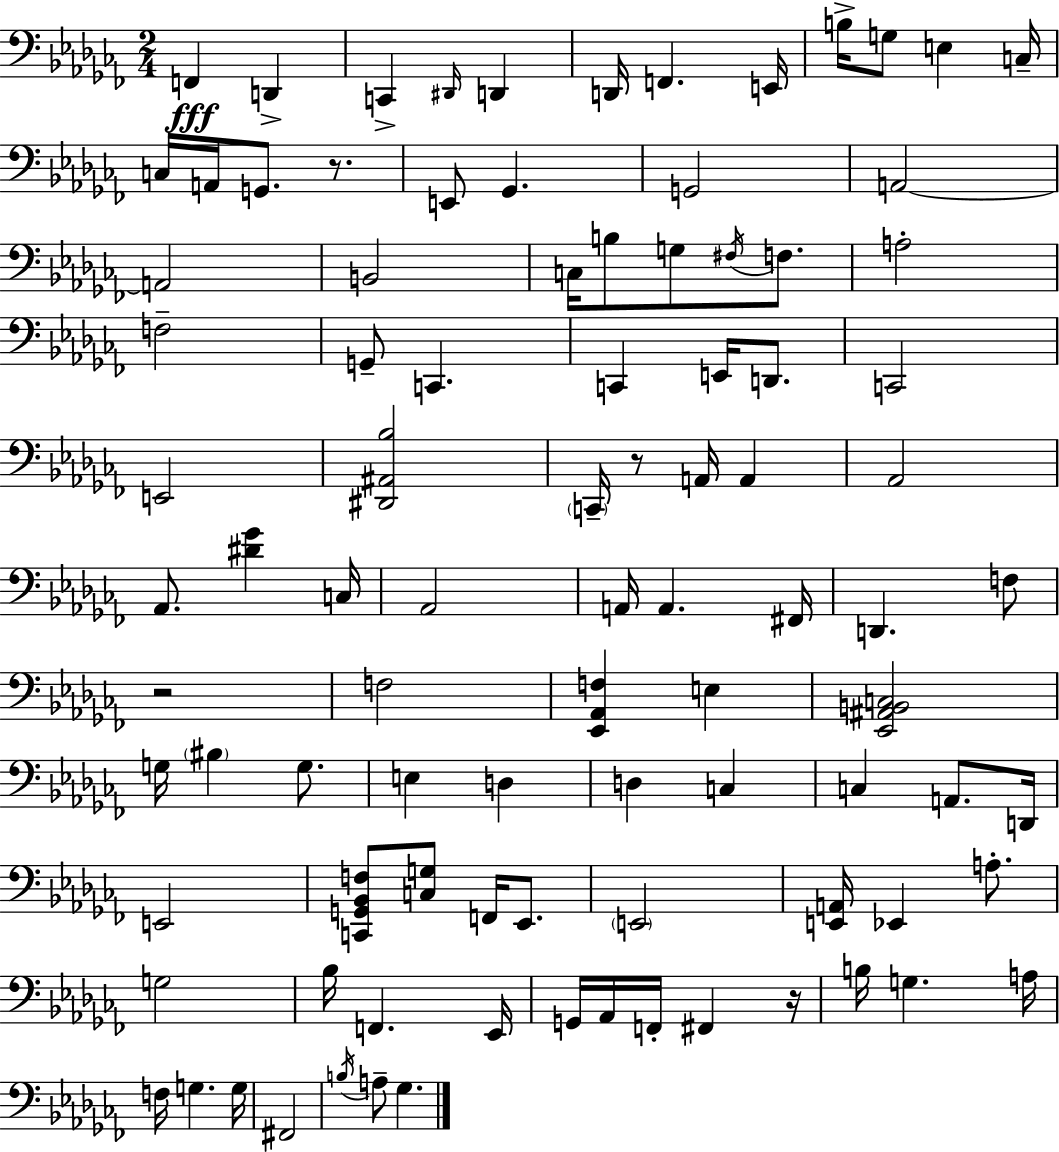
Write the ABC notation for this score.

X:1
T:
M:2/4
L:1/8
K:Abm clef=bass
!fff!=F,,2 !accent!=D,,2 | !accent!=C,,2 {^D,,/2} =D,,2 | =D,,/2 =F,,3 =E,,/2 | !accent!=B,/2 =G, =E,2 !tenuto!=C,/2 |
=C,/2 =A,,/2 =G,,3/2 z3/2 | =E,, G,,3 | =G,,4 | =A,,4- |
=A,,4 | =B,,4 | =C,/2 =B, =G, {/^F,/2} =F,3/2 | .=A,4 |
!tenuto!=F,4 | !tenuto!=G,, =C,,3 | =C,,2 =E,,/2 =D,,3/2 | =C,,4 |
=E,,4 | [^D,,^A,,B,]4 | !tenuto!=C,,/2 z =A,,/2 =A,,2 | A,,4 |
A,,3/2 [^DG]2 =C,/2 | A,,4 | =A,,/2 =A,,3 ^F,,/2 | =D,,3 =F, |
z4 | =F,4 | [E,,A,,=F,]2 =E,2 | [E,,^A,,=B,,=C,]4 |
=G,/2 ^B,2 =G,3/2 | =E,2 =D,2 | =D,2 =C,2 | =C,2 =A,,3/2 =D,,/2 |
=E,,4 | [=C,,=G,,B,,=F,] [=C,=G,] =F,,/2 E,,3/2 | =E,,4 | [=E,,=A,,]/2 _E,,2 .=A,3/2 |
=G,4 | B,/2 =F,,3 E,,/2 | =G,,/2 A,,/2 .=F,,/2 ^F,,2 z/2 | =B,/2 =G,3 =A,/2 |
=F,/2 =G,3 =G,/2 | ^F,,4 | {/=B,/2} !tenuto!=A, G,3 |]